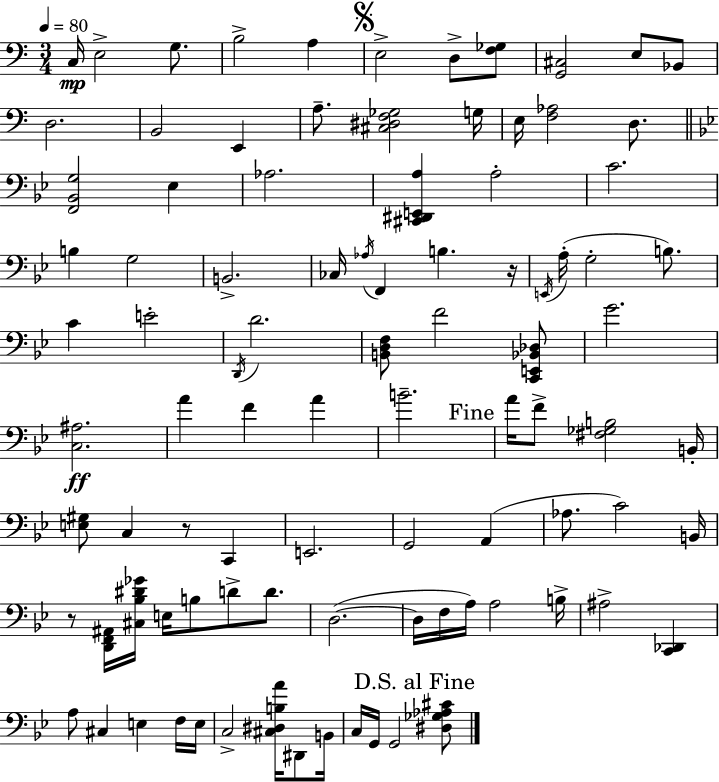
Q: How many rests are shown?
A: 3